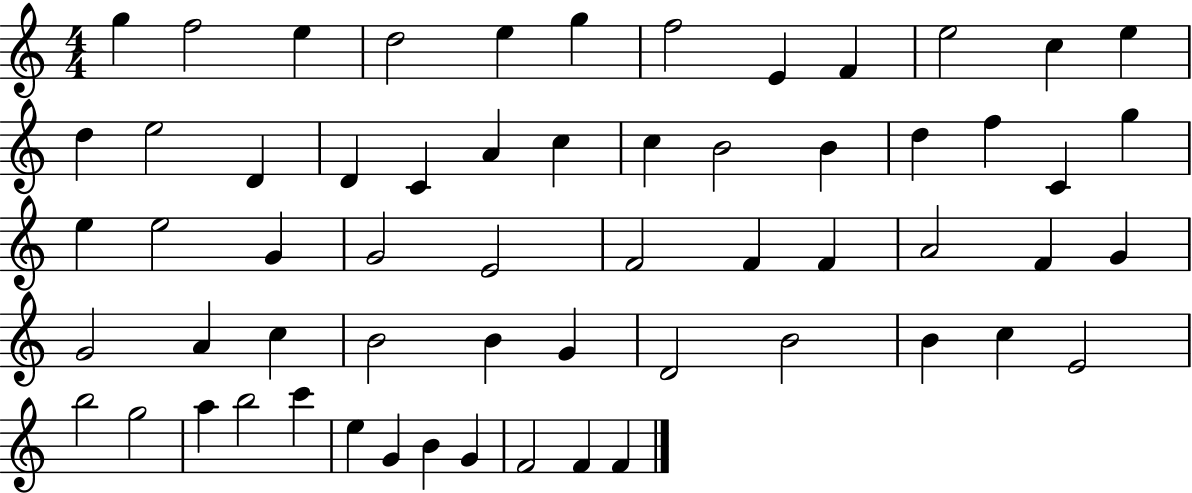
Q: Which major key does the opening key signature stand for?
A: C major